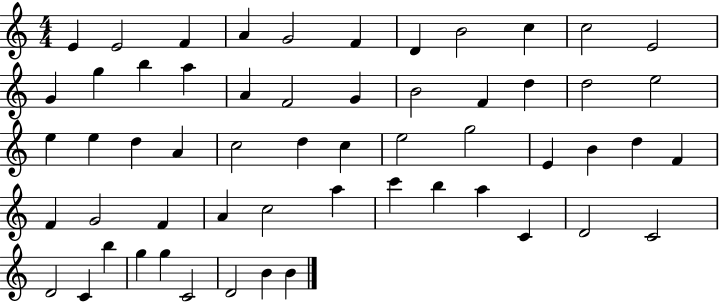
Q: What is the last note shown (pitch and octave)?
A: B4